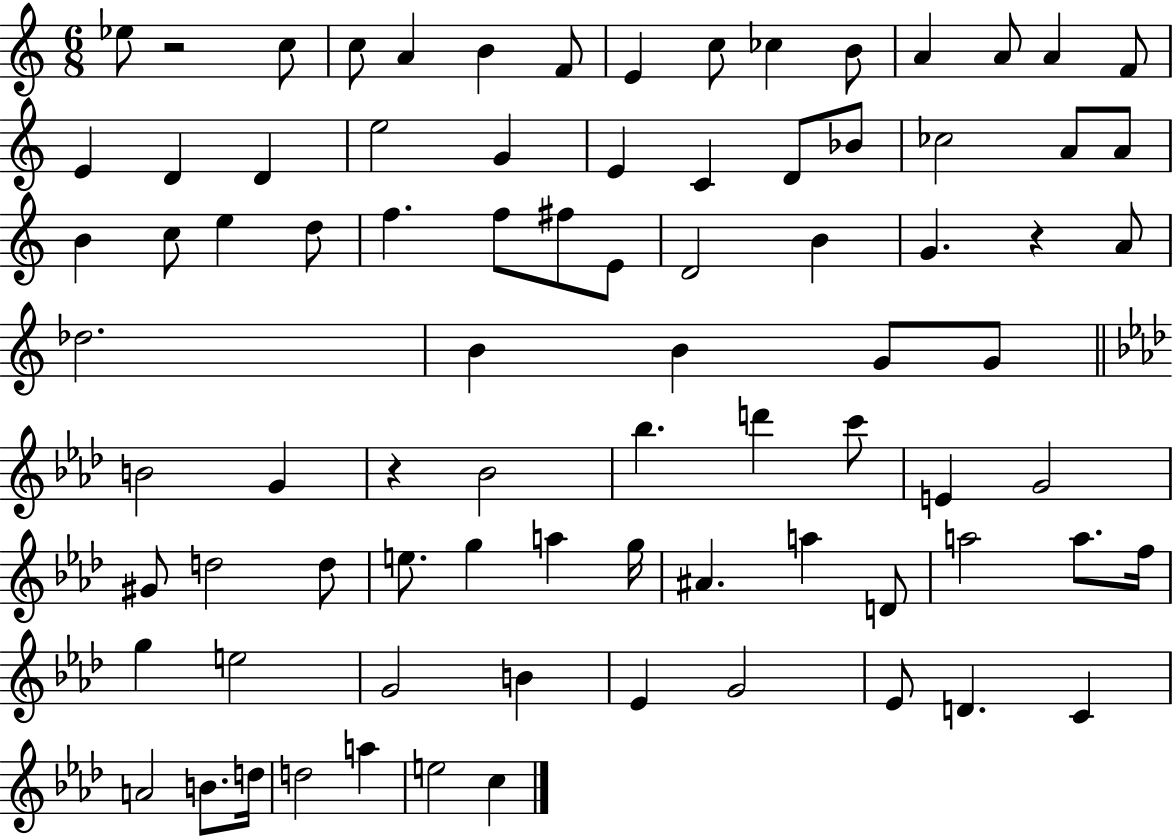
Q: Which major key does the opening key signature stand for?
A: C major